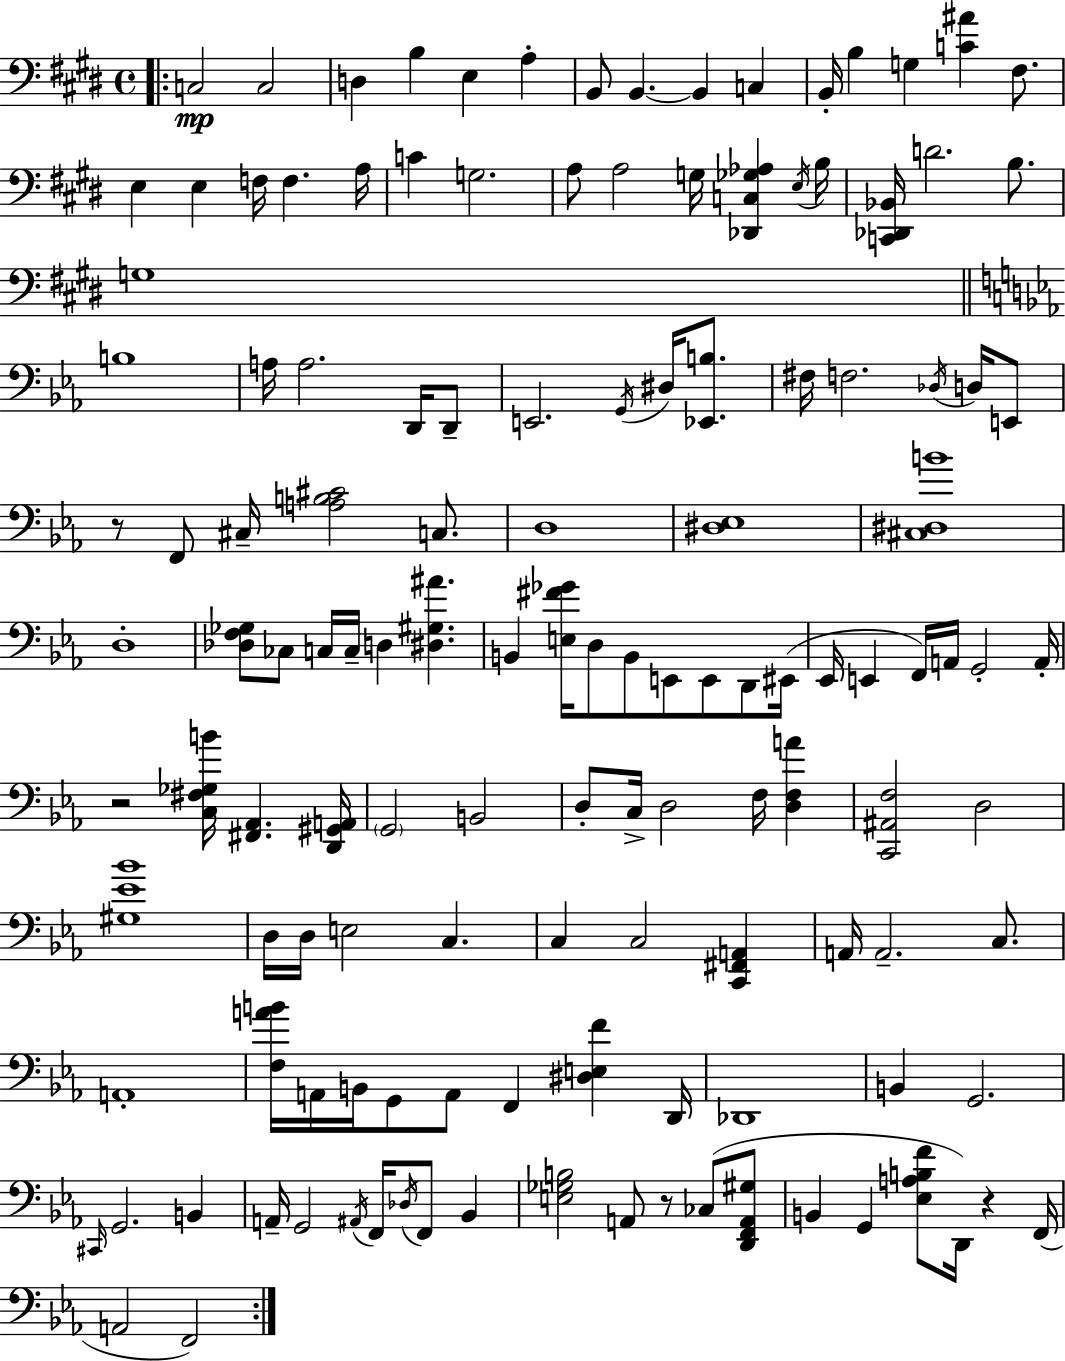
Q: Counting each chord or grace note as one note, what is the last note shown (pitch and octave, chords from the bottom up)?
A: F2